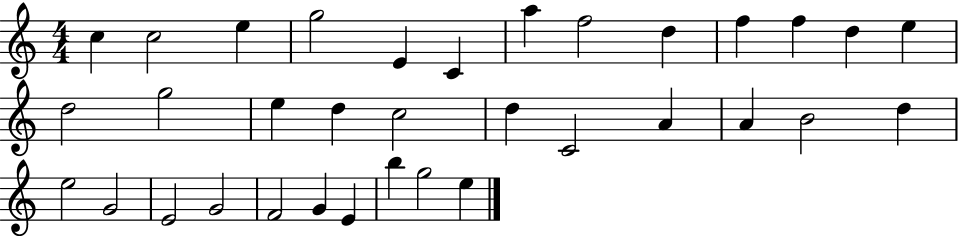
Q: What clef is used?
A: treble